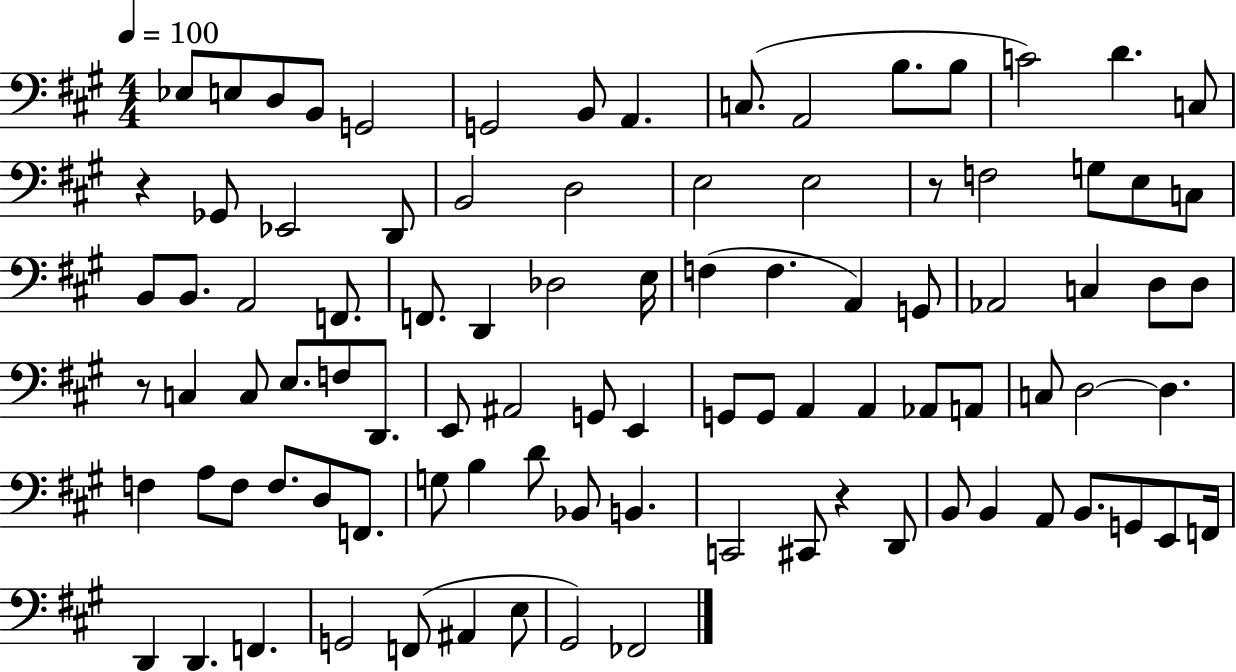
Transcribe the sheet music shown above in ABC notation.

X:1
T:
M:4/4
L:1/8
Q:1/4=100
K:A clef=bass
_E, =E, D, B,, =G,,4 | =G,,4 B,, A,,3 | (=C,3/2 A,,4 B,3/2 B, | =C4) D3 =C, |
z2 _G,, _E,,4 D,, | B,,4 D,4 | E,4 E,4 | z =F,4 =G, E, =C, |
B,, B,,3/2 A,,4 =F,,3/2 | =F,,3/2 D,,2 _D,4 E,/2 | (=F,2 =F,3 A,,2) =G,, | _A,,4 =C,2 D, D, |
z =C,2 =C, E,3/2 =F, D,,3/2 | E,, ^A,,4 =G,, E,,2 | =G,, =G,, A,,2 A,,2 _A,, =A,, | =C, D,4- D,3 |
=F,2 A, =F, =F,3/2 D, =F,,3/2 | =G, B,2 D _B,, =B,,3 | =C,,4 ^C,, z2 D,, | B,, B,,2 A,, B,,3/2 =G,, E,, =F,,/2 |
D,,2 D,,3 =F,,3 | =G,,4 (=F,, ^A,,2 E, | G,,4) _F,,4 |]